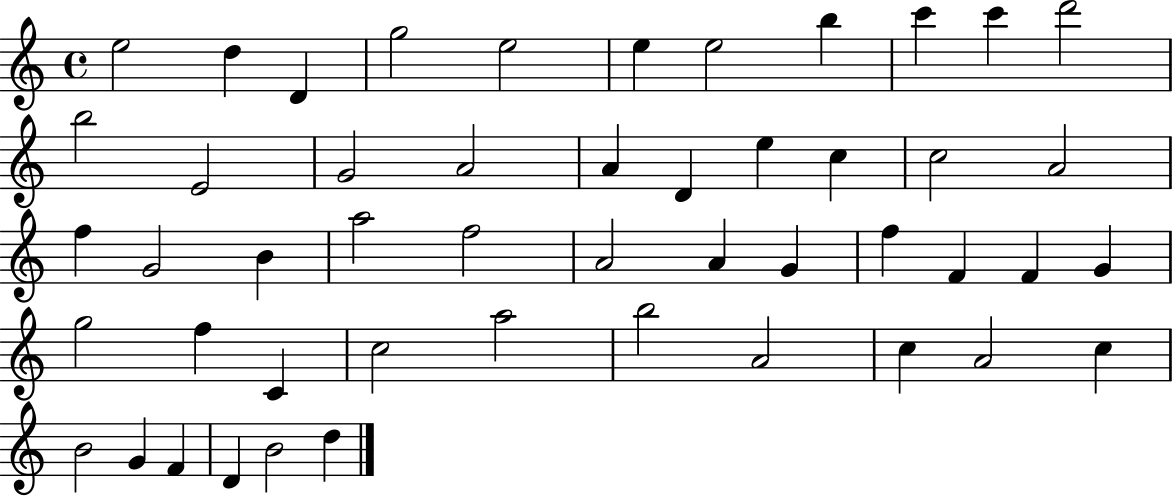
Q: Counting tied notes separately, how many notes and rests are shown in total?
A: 49